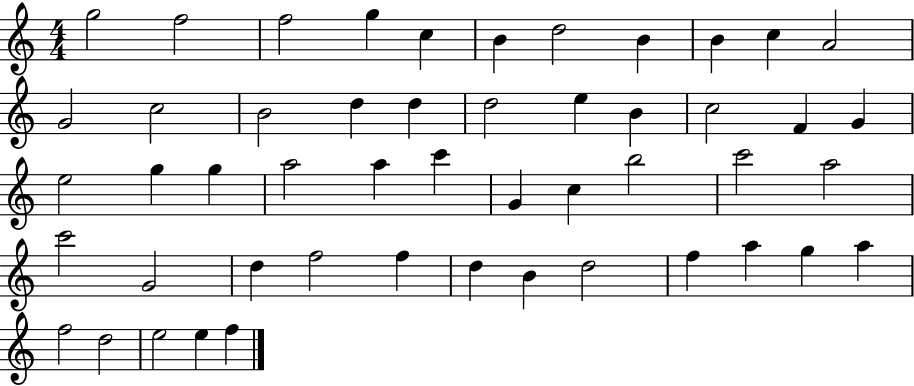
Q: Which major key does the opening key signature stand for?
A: C major